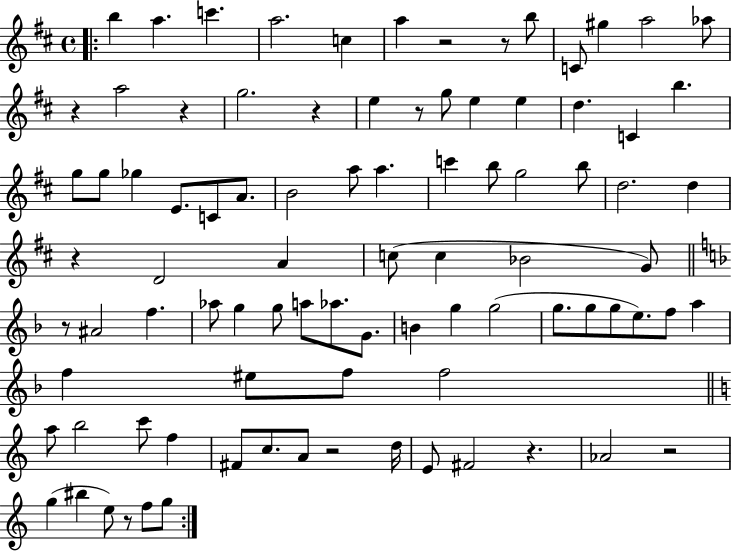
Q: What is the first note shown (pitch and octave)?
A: B5